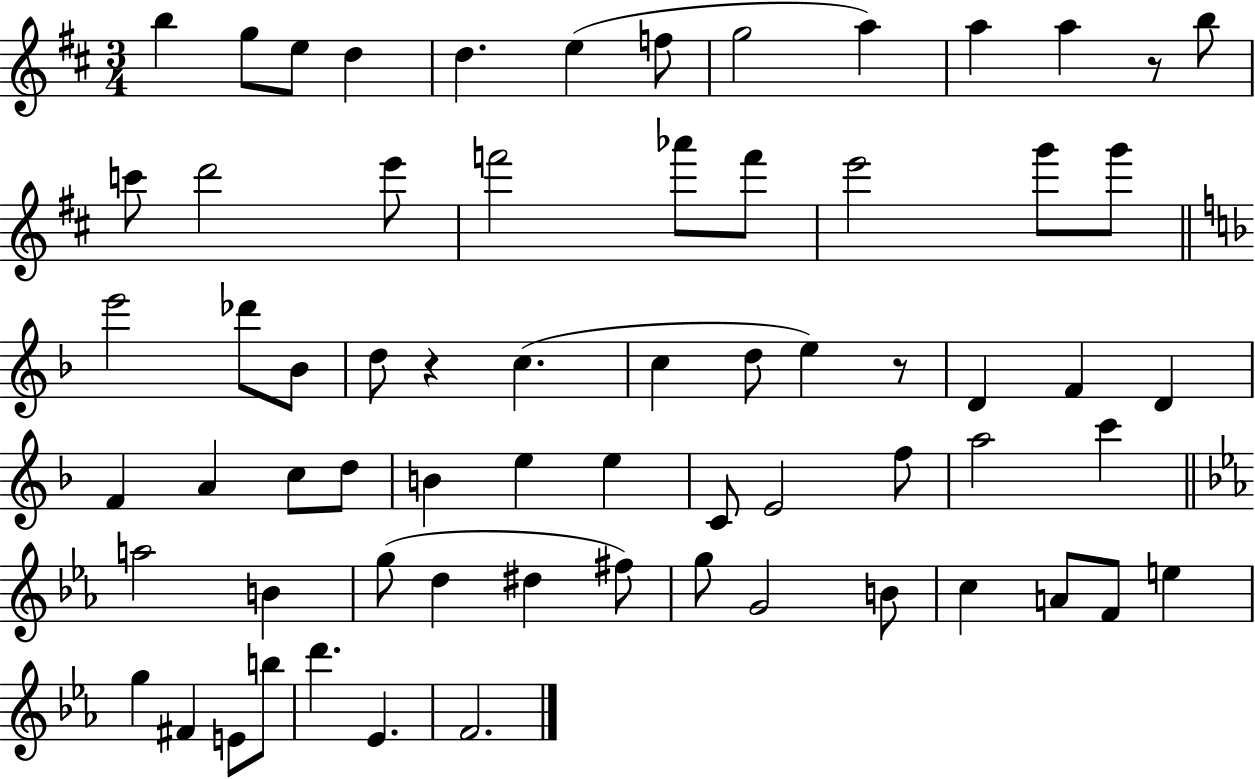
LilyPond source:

{
  \clef treble
  \numericTimeSignature
  \time 3/4
  \key d \major
  b''4 g''8 e''8 d''4 | d''4. e''4( f''8 | g''2 a''4) | a''4 a''4 r8 b''8 | \break c'''8 d'''2 e'''8 | f'''2 aes'''8 f'''8 | e'''2 g'''8 g'''8 | \bar "||" \break \key f \major e'''2 des'''8 bes'8 | d''8 r4 c''4.( | c''4 d''8 e''4) r8 | d'4 f'4 d'4 | \break f'4 a'4 c''8 d''8 | b'4 e''4 e''4 | c'8 e'2 f''8 | a''2 c'''4 | \break \bar "||" \break \key ees \major a''2 b'4 | g''8( d''4 dis''4 fis''8) | g''8 g'2 b'8 | c''4 a'8 f'8 e''4 | \break g''4 fis'4 e'8 b''8 | d'''4. ees'4. | f'2. | \bar "|."
}